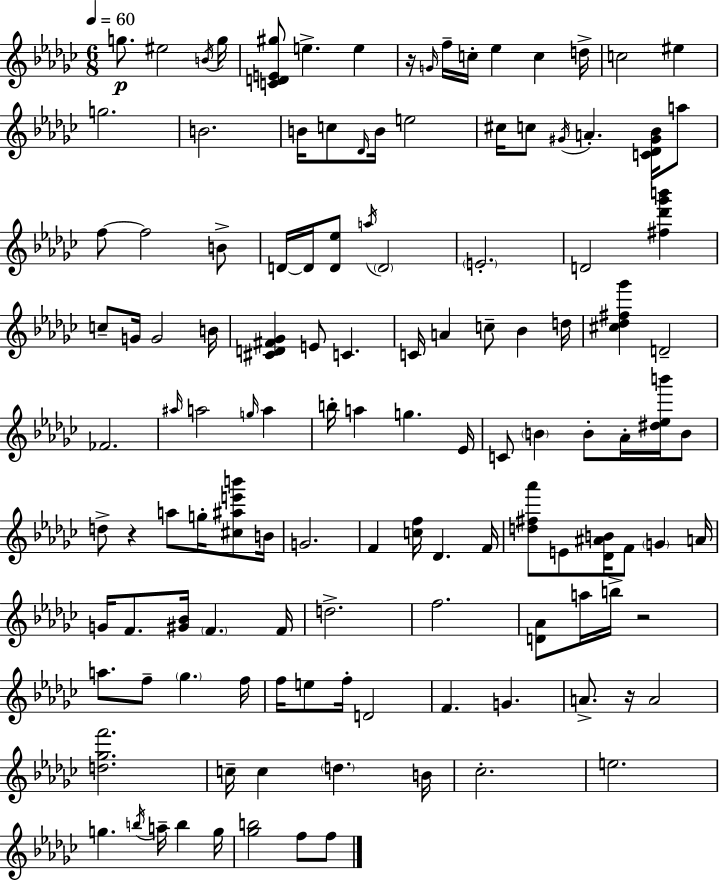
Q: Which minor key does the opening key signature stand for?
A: Eb minor